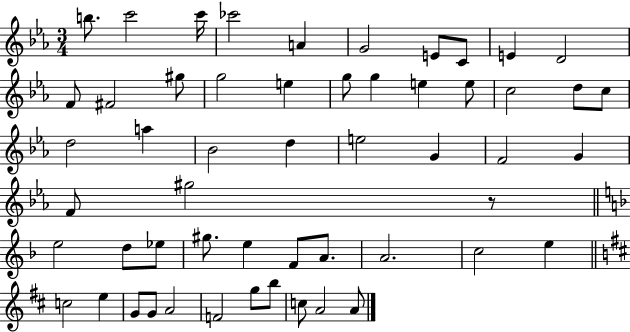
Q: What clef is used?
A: treble